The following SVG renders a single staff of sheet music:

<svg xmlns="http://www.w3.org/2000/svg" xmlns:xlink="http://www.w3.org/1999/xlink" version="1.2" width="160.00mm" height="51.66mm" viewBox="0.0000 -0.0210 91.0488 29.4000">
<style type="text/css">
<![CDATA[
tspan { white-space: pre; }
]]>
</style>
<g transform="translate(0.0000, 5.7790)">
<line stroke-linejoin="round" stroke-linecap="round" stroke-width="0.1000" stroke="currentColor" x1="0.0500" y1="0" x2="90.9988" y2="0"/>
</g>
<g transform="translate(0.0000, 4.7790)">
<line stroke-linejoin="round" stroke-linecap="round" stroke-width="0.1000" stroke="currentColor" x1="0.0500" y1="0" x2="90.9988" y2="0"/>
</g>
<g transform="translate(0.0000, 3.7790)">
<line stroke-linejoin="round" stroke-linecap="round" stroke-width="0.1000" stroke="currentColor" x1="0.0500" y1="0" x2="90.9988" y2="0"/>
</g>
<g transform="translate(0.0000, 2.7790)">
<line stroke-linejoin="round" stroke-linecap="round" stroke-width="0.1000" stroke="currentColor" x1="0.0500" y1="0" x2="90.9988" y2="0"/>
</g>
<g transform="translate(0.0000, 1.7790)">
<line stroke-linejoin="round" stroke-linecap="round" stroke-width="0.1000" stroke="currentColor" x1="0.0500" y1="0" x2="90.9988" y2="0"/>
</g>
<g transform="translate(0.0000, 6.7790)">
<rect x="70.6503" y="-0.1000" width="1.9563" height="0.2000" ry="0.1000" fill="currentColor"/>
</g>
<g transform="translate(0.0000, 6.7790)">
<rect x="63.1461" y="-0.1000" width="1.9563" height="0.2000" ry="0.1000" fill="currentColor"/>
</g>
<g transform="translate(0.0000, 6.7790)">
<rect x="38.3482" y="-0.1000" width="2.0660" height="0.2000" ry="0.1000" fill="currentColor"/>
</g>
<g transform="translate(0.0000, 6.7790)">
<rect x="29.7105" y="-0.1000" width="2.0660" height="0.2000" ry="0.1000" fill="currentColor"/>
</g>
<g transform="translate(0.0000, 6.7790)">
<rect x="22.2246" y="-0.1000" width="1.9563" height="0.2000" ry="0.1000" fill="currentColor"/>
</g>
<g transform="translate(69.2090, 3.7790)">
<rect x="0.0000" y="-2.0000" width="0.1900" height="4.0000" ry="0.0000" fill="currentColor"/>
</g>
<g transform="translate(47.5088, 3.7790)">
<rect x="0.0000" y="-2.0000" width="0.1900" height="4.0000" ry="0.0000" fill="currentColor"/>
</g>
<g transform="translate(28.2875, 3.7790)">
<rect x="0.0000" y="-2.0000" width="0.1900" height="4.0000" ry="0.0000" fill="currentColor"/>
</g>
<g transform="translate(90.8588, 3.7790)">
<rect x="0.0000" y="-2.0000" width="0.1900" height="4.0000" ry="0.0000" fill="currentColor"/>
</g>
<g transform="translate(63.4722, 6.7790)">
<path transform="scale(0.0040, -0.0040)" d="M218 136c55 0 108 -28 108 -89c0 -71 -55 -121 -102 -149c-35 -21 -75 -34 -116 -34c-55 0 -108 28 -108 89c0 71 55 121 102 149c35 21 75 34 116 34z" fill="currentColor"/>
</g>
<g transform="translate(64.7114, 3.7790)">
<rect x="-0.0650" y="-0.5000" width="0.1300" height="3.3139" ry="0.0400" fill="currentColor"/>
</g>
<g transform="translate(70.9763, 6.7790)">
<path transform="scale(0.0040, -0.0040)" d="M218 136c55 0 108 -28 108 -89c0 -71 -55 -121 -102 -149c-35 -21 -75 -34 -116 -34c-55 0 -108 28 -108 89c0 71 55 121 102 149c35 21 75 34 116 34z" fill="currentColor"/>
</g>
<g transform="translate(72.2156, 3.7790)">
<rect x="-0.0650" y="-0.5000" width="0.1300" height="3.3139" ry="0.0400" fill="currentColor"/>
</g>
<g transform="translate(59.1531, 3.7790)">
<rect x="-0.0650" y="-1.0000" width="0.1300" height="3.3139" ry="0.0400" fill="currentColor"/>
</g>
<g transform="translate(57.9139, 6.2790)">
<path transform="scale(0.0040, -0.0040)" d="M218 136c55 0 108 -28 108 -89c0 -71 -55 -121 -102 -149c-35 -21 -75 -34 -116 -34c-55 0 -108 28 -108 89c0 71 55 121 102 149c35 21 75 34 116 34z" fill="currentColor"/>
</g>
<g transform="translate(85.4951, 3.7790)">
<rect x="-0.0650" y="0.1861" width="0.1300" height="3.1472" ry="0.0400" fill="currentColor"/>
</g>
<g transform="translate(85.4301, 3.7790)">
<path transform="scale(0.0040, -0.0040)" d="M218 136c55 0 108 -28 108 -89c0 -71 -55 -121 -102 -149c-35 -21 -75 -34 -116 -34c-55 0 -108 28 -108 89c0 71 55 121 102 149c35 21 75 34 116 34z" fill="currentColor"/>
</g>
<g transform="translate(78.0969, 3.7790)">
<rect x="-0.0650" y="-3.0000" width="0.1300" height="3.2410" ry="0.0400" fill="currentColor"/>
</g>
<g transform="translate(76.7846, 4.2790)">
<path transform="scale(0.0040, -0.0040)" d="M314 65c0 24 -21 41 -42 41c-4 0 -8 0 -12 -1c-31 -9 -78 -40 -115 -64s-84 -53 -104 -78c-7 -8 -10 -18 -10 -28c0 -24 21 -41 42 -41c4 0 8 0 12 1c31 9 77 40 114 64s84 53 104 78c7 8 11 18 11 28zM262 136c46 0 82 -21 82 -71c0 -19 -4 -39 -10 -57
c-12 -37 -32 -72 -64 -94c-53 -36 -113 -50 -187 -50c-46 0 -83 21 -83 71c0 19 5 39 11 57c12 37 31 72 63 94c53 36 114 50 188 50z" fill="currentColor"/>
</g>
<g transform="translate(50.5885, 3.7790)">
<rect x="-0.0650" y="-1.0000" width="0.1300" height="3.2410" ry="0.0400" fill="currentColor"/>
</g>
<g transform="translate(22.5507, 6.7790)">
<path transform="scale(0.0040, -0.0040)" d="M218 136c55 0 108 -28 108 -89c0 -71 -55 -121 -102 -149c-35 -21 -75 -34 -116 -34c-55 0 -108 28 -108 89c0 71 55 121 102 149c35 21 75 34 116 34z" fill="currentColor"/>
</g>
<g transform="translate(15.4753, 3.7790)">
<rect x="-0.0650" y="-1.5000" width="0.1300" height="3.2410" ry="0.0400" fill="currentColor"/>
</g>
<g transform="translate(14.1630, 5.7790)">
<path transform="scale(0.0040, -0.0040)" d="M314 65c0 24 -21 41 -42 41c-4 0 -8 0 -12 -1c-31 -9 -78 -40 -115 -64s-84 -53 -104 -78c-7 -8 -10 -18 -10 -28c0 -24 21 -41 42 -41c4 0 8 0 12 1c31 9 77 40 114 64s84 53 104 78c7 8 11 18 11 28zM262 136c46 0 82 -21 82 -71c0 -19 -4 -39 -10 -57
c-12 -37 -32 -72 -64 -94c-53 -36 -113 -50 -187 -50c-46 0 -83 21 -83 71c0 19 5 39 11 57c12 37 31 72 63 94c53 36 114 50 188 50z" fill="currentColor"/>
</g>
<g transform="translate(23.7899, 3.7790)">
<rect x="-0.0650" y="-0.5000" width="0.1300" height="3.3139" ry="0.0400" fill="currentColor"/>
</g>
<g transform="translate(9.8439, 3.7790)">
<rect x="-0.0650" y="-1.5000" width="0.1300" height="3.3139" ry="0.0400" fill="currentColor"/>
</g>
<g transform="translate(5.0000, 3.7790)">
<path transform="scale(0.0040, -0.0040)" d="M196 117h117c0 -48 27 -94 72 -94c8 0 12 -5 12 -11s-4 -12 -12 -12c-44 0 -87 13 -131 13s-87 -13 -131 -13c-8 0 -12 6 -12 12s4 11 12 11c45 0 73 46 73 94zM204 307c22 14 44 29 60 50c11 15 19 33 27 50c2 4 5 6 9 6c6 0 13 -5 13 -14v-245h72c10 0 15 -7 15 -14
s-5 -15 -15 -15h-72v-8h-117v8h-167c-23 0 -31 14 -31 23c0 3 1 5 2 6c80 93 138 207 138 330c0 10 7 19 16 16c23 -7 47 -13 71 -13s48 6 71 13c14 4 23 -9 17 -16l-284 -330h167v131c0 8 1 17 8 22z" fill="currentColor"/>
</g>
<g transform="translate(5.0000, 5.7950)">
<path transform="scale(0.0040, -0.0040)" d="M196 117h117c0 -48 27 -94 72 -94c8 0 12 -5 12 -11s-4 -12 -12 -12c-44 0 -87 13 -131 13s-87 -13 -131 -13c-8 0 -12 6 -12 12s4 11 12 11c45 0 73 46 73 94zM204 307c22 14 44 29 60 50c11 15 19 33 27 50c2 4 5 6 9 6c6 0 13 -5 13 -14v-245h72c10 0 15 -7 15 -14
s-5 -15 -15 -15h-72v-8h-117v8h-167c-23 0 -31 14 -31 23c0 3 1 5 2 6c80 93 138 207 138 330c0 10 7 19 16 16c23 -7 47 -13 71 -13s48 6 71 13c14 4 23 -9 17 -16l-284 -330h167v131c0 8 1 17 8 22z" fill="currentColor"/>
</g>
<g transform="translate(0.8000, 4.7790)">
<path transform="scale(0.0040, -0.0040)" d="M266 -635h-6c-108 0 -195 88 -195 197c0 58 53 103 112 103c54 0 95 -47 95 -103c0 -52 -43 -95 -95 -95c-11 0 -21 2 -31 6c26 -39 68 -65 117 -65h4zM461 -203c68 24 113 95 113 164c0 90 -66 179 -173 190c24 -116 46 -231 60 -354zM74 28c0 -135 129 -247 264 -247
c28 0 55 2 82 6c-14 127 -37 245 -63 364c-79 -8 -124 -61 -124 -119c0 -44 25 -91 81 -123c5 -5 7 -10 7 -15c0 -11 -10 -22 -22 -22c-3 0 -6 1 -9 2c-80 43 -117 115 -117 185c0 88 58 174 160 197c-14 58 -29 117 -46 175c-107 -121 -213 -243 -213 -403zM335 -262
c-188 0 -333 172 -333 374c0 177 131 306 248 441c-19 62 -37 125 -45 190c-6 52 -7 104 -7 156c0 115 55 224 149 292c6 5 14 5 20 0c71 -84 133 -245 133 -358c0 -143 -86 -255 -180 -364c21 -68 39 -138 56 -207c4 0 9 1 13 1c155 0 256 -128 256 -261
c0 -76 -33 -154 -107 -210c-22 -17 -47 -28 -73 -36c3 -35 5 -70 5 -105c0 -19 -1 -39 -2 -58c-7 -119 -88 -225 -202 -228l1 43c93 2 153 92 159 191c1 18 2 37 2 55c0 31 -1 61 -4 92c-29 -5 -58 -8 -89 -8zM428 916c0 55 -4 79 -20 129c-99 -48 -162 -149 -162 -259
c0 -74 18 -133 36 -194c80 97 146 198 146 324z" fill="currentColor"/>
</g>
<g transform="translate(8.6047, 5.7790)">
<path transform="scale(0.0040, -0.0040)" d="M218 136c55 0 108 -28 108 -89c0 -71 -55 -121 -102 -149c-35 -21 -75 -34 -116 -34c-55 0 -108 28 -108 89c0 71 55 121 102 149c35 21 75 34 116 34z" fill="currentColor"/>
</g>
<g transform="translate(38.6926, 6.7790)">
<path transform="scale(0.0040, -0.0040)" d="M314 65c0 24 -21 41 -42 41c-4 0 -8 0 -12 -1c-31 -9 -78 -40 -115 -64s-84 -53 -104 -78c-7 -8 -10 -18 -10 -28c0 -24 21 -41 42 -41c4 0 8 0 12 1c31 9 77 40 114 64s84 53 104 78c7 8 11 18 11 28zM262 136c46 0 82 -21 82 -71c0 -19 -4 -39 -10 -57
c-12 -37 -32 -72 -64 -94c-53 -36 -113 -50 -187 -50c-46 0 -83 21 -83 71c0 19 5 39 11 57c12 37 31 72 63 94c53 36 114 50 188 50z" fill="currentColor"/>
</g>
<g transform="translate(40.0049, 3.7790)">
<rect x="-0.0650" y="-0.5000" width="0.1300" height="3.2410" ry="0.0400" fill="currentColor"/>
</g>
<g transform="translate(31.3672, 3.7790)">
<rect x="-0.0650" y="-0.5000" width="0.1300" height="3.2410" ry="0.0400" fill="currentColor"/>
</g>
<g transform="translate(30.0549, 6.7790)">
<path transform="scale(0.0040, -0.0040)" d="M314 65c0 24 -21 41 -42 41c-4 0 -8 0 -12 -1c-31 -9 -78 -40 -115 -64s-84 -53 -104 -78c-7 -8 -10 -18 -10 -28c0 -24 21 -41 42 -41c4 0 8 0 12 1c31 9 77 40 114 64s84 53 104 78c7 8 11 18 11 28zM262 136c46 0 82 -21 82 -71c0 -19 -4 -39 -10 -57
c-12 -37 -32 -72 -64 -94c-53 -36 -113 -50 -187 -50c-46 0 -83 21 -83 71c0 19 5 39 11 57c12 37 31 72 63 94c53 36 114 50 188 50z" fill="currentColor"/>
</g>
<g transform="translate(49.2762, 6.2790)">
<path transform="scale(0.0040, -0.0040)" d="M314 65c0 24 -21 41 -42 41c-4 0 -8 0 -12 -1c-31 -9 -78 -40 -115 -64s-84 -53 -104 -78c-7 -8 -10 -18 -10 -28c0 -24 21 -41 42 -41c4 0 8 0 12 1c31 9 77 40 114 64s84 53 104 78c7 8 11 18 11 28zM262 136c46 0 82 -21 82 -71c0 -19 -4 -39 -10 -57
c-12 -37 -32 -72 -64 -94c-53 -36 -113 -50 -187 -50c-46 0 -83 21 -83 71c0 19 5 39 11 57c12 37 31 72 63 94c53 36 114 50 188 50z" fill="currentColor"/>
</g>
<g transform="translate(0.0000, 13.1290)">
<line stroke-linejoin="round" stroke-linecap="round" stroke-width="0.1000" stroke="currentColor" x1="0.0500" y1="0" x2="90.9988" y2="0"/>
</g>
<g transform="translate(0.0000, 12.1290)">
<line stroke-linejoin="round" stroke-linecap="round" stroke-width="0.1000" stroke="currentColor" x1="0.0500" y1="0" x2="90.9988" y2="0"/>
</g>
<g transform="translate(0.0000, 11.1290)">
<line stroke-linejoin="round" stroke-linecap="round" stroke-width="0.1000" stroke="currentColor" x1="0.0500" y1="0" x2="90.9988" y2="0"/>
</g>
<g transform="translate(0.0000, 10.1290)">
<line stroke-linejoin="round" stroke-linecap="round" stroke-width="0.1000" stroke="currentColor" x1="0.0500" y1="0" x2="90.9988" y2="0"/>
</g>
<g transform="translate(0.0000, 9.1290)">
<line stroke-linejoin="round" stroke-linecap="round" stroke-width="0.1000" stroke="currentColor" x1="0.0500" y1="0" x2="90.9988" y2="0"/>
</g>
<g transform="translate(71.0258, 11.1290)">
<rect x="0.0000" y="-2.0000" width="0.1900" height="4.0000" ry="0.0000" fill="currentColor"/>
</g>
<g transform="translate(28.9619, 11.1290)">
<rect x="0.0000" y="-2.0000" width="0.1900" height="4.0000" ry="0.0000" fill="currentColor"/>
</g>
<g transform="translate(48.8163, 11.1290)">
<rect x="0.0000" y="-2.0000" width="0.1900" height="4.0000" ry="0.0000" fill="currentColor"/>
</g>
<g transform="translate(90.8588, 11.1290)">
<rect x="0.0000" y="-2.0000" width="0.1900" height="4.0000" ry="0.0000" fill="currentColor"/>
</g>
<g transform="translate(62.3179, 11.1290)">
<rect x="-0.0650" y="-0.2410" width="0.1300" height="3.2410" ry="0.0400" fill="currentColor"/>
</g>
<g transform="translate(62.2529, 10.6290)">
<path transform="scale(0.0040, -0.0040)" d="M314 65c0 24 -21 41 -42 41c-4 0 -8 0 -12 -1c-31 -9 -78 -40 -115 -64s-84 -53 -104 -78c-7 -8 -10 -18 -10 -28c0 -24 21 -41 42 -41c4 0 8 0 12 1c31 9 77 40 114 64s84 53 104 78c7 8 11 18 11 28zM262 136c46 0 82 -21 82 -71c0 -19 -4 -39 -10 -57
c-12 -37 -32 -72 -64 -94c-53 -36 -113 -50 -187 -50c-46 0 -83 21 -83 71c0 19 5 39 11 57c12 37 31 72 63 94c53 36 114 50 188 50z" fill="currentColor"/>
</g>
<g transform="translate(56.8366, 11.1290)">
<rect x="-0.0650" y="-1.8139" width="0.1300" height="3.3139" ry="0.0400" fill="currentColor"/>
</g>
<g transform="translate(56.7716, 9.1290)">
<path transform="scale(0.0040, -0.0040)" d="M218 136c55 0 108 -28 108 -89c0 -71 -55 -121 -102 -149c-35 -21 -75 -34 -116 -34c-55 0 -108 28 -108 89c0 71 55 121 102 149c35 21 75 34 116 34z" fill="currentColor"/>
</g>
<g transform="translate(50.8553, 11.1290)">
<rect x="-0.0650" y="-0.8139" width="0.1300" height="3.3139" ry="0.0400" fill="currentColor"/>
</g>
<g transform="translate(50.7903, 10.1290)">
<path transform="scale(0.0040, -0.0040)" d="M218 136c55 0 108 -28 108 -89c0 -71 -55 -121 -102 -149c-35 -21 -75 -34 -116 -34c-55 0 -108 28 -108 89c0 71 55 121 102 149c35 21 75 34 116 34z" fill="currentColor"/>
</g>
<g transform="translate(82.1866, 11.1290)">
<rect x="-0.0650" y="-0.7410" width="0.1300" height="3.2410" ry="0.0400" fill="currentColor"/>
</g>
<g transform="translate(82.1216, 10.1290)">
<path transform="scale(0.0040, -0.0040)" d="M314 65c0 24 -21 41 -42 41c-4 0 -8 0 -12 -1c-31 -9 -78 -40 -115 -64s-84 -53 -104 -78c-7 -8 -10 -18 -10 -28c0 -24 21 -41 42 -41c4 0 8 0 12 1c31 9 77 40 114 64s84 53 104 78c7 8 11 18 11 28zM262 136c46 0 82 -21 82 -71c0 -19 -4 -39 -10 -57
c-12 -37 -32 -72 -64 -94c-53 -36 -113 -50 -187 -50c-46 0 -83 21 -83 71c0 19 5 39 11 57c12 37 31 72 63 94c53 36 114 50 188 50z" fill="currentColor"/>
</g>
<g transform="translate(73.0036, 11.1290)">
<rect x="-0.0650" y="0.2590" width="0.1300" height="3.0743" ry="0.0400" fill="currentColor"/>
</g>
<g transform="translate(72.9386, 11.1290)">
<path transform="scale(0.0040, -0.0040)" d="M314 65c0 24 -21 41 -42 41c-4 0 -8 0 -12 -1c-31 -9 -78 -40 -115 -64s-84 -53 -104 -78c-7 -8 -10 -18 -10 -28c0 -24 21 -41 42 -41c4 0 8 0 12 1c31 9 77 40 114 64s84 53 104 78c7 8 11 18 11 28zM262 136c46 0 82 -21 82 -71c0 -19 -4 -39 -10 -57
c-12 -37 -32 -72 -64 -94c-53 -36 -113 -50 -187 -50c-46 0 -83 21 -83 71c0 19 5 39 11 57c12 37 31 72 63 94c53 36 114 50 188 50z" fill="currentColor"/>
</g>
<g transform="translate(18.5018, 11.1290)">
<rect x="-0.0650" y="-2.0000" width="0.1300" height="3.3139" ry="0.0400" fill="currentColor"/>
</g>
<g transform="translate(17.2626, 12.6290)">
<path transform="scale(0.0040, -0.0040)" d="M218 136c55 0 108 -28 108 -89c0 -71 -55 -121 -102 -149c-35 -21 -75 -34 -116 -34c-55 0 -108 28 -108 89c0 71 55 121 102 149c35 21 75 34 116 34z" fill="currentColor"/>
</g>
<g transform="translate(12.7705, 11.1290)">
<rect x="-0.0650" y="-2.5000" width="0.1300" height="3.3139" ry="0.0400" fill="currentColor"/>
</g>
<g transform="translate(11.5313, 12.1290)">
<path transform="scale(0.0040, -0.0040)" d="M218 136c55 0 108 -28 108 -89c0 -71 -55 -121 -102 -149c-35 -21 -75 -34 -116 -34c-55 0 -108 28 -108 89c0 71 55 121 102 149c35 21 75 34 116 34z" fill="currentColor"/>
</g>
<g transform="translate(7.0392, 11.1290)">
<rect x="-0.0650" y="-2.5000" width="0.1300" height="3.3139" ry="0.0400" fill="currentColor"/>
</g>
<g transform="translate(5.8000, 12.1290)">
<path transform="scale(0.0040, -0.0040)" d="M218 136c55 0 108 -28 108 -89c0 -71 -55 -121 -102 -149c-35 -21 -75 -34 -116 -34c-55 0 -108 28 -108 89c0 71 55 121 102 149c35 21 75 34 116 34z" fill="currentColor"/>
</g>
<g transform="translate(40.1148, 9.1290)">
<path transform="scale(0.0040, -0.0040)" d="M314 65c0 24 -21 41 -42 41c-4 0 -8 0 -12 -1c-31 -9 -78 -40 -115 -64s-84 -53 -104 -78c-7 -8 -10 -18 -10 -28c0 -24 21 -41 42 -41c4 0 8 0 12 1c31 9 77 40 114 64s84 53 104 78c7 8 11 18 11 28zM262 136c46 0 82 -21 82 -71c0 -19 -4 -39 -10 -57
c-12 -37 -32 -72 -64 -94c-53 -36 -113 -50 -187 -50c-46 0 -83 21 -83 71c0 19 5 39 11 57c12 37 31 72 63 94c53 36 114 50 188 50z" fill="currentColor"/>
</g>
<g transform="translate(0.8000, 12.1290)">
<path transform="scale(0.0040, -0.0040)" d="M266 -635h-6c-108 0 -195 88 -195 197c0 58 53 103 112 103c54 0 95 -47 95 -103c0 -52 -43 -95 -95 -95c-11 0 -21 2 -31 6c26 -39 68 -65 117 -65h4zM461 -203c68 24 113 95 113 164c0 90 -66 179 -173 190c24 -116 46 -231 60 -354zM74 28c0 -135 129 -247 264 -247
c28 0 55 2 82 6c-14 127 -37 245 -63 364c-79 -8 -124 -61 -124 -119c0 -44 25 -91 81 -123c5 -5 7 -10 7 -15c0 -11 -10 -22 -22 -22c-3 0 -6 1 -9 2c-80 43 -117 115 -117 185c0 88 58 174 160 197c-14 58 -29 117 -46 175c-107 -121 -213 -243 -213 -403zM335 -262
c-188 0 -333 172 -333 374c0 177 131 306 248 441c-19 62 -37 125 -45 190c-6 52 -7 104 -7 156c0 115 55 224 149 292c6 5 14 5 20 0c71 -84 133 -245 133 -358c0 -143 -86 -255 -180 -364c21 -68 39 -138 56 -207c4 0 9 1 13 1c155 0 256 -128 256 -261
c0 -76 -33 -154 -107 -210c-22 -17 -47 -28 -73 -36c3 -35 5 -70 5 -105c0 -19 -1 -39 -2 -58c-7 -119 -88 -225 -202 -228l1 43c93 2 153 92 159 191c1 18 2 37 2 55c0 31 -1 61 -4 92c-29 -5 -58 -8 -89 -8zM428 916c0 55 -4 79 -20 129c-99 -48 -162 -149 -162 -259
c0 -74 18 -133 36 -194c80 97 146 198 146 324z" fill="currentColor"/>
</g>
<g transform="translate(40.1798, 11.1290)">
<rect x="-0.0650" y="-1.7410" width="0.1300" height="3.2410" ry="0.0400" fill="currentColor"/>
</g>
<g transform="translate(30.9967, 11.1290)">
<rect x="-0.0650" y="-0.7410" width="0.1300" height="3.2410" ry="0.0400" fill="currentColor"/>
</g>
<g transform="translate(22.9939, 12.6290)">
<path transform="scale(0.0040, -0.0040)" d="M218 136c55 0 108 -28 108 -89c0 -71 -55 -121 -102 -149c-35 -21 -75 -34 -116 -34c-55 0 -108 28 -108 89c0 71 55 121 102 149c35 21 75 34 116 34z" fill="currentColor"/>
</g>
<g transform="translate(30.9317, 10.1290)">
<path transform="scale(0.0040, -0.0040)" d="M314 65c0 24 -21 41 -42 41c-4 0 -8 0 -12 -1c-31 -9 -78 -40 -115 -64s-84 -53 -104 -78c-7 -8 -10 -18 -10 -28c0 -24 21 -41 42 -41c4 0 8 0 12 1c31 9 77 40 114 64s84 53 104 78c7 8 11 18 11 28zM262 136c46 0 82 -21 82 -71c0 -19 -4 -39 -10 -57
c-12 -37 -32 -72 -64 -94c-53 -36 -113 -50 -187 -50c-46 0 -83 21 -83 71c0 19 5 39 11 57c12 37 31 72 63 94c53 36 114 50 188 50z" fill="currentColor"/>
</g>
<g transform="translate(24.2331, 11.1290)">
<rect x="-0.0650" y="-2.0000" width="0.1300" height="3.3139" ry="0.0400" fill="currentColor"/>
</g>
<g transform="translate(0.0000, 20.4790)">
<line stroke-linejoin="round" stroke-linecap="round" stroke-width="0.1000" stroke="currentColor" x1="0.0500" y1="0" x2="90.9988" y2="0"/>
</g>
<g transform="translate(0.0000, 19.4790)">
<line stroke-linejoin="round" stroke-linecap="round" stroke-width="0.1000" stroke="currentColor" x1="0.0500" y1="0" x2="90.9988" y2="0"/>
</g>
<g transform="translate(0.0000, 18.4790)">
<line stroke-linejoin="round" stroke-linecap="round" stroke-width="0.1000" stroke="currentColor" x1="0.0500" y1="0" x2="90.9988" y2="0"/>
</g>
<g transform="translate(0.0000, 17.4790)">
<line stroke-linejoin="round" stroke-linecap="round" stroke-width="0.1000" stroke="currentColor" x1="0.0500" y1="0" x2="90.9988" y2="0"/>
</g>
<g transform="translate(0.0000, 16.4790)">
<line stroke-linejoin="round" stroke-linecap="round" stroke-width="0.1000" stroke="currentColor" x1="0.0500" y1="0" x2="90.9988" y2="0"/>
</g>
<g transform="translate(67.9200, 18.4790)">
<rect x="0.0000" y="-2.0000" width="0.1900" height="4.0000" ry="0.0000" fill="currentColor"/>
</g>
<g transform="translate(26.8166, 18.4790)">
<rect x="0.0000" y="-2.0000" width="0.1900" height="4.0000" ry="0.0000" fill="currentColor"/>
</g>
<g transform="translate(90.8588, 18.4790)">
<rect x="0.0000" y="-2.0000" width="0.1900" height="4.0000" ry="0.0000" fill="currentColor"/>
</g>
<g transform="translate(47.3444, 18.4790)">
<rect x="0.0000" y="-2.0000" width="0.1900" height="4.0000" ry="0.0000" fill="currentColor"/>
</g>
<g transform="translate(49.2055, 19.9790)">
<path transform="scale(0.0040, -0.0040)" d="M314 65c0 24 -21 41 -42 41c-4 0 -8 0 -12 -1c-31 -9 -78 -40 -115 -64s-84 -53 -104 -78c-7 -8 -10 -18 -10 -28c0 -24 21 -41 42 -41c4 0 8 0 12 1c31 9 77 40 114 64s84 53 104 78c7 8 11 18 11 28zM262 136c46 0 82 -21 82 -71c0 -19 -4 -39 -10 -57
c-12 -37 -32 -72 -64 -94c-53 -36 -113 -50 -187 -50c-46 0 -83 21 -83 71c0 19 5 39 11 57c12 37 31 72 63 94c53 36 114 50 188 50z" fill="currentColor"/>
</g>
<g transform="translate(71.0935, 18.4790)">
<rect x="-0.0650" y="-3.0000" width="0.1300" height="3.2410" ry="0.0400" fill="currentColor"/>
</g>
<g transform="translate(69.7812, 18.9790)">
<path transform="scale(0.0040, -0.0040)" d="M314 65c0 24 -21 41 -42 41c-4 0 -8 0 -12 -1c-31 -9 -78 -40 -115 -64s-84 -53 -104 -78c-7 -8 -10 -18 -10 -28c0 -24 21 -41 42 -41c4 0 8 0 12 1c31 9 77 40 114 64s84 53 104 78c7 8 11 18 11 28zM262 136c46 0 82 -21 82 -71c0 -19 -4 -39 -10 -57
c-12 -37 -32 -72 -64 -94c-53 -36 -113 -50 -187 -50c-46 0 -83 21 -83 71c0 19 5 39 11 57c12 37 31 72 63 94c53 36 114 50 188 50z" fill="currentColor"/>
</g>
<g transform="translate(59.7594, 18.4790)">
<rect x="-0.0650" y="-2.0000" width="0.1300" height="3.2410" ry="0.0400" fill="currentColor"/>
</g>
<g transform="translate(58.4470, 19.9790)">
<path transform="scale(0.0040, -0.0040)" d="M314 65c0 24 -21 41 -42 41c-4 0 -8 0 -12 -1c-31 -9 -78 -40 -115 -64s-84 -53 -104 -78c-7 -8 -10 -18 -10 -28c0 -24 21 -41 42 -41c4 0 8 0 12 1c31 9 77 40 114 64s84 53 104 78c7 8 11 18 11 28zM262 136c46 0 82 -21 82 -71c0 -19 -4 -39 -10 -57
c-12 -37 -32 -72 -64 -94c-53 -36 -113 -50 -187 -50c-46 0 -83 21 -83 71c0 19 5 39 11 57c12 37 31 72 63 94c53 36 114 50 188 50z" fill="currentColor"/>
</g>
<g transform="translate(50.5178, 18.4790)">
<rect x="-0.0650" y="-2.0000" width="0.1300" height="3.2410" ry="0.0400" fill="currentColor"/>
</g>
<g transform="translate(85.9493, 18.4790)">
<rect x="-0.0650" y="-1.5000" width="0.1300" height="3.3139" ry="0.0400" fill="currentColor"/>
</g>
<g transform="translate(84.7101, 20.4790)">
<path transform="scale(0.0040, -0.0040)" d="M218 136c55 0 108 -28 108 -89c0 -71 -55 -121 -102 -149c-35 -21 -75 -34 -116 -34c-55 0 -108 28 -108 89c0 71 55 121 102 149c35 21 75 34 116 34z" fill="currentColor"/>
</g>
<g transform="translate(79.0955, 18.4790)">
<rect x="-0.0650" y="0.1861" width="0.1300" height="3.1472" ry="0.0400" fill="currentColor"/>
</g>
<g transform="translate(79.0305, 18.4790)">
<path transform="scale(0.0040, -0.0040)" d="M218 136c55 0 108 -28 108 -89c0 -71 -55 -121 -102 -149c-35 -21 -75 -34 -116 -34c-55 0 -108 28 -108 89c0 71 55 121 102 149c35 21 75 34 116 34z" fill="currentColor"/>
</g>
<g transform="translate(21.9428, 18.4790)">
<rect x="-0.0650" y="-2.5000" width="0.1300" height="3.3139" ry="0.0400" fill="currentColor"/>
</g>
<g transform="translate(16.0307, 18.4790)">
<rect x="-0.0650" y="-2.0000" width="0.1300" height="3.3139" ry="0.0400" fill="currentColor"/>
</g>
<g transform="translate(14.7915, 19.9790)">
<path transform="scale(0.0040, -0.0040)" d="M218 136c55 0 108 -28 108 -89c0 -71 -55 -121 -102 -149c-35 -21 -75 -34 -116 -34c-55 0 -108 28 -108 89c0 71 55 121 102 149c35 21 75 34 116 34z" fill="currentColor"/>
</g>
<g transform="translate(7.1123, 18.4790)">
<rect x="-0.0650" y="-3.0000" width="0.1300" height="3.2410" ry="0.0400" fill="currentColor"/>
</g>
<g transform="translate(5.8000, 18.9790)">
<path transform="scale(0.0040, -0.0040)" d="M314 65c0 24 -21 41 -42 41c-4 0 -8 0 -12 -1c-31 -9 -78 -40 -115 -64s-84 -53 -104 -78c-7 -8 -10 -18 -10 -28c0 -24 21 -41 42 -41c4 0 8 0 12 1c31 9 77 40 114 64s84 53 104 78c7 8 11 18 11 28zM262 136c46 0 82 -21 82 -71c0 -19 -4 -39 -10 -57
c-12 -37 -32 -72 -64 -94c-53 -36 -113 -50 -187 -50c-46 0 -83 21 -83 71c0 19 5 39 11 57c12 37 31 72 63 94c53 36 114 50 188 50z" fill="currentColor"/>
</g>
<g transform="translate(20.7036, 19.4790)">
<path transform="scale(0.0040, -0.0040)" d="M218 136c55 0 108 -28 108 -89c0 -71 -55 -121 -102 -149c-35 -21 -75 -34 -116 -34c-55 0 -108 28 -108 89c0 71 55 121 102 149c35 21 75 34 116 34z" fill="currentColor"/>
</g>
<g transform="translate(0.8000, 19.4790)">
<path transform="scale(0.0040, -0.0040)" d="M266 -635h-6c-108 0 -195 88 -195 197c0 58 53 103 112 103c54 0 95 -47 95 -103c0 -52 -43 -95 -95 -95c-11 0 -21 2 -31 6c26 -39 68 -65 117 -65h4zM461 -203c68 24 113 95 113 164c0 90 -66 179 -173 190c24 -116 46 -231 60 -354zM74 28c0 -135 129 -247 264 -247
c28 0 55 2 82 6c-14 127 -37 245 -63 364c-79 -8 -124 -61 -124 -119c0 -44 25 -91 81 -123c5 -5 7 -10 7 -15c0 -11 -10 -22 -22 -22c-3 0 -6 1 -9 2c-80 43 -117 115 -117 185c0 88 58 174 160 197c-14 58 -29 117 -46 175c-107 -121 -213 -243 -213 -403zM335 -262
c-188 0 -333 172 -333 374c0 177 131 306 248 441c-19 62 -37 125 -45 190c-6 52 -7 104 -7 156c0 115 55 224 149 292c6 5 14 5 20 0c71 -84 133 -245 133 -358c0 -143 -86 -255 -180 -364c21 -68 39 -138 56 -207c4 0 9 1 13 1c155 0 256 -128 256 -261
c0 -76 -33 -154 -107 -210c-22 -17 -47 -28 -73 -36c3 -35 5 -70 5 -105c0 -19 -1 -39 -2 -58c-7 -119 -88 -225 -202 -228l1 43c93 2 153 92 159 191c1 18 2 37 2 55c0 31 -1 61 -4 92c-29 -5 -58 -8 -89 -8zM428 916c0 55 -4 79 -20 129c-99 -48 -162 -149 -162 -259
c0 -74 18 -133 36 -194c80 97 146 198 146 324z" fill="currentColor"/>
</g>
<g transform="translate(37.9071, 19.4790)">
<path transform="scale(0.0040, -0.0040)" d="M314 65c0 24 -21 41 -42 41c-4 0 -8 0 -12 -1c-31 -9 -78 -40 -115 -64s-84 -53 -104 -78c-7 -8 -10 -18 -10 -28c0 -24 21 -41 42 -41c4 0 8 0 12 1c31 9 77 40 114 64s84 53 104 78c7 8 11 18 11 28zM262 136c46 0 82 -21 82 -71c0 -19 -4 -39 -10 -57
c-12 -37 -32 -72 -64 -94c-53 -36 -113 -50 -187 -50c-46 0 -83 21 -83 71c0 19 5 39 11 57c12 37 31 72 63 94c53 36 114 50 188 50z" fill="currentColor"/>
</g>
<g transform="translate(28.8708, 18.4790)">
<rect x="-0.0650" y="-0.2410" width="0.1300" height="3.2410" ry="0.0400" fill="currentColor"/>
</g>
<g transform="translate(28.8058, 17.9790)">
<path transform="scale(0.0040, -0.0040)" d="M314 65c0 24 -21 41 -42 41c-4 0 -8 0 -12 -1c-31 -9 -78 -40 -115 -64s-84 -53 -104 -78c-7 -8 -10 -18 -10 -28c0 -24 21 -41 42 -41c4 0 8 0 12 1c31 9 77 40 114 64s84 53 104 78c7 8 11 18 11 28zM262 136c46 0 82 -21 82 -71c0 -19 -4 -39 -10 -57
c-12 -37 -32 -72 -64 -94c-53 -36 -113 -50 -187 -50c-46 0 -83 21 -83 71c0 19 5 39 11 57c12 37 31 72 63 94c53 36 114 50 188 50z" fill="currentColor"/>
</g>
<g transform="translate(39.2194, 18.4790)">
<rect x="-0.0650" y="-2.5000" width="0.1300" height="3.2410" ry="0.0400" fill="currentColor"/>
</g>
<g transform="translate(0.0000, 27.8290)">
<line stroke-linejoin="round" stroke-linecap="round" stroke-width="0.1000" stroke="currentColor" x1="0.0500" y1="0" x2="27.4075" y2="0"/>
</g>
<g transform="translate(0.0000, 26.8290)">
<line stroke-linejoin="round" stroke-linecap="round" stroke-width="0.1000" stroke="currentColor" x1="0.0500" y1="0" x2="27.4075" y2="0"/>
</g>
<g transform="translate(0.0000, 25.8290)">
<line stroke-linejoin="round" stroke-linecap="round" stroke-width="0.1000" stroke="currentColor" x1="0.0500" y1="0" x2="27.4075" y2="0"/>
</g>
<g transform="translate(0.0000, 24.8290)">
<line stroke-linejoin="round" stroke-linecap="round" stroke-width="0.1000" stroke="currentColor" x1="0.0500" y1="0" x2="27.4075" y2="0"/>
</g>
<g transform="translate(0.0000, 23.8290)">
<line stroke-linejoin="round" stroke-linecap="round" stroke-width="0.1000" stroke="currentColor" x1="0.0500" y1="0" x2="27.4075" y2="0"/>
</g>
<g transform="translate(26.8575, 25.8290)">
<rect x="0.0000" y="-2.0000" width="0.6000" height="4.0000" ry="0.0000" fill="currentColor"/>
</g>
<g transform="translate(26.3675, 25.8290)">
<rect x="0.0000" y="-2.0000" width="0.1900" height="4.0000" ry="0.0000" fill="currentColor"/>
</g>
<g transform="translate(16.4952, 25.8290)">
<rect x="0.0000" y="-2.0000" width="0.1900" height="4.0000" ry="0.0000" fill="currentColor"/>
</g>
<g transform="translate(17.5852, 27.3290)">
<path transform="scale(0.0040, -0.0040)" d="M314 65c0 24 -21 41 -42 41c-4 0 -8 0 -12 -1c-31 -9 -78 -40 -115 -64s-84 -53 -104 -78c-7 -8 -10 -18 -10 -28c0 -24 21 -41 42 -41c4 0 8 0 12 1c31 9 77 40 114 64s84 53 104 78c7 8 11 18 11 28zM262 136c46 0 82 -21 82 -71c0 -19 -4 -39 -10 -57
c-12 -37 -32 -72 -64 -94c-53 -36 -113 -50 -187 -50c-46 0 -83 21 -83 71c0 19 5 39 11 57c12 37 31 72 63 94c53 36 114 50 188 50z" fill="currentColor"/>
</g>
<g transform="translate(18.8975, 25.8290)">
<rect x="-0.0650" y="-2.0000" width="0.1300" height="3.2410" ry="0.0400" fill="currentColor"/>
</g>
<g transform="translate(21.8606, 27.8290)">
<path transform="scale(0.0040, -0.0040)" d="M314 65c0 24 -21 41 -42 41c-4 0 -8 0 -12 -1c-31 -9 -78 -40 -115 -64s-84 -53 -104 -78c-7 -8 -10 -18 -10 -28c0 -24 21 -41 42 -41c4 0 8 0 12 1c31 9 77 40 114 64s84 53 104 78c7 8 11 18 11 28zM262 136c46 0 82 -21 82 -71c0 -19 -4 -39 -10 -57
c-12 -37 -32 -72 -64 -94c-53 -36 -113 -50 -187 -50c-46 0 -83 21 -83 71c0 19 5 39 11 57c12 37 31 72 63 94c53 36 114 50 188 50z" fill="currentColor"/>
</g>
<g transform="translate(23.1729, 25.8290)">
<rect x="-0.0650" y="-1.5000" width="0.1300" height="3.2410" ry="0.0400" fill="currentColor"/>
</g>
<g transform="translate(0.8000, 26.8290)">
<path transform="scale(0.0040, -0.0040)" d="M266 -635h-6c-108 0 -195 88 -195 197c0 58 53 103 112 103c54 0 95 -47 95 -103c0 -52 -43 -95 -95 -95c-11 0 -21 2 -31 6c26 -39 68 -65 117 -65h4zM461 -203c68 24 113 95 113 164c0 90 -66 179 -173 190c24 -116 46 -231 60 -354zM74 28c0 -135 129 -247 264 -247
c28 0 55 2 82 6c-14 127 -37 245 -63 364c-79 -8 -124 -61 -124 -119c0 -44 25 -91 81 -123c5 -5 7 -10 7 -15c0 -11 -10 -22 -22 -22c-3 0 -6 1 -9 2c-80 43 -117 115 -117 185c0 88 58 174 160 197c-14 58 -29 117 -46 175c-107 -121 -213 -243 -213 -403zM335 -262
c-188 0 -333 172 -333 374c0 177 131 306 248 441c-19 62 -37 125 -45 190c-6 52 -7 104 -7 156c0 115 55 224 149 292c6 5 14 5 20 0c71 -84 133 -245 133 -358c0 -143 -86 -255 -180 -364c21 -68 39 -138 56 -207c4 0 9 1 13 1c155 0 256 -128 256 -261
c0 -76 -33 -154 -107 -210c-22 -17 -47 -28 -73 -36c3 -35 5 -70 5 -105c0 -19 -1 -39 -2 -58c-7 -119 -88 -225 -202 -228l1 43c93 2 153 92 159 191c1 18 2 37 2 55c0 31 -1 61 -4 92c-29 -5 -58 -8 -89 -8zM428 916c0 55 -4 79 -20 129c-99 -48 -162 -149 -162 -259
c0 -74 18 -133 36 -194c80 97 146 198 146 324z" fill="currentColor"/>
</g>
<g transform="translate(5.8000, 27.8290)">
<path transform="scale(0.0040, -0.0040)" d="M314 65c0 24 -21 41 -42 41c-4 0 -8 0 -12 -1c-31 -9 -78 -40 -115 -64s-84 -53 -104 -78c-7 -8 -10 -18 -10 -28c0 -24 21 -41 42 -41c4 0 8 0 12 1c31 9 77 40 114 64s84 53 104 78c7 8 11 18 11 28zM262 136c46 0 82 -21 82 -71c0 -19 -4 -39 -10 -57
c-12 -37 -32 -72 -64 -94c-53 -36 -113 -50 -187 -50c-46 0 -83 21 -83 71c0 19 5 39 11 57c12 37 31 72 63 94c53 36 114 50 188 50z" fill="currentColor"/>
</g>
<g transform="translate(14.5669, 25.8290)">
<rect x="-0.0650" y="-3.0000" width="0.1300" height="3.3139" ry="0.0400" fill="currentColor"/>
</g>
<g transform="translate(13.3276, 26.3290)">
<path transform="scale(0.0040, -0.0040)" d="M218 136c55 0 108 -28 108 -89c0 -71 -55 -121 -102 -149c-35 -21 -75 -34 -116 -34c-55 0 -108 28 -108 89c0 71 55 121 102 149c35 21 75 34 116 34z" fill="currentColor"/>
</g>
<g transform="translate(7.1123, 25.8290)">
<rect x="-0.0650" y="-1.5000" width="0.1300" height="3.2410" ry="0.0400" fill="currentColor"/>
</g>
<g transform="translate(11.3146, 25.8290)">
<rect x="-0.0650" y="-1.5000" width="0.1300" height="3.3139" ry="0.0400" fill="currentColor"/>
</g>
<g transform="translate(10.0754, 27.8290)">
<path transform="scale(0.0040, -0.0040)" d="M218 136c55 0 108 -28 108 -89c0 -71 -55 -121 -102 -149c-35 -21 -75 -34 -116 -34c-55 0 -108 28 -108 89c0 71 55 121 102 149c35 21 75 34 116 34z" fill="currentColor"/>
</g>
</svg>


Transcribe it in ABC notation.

X:1
T:
M:4/4
L:1/8
K:C
E2 E4 C2 | C4 C4 | D4 D2 C2 | C2 A4 B2 |
G2 G2 F2 F2 | d4 f4 | d2 f2 c4 | B4 d4 |
A4 F2 G2 | c4 G4 | F4 F4 | A4 B2 E2 |
E4 E2 A2 | F4 E4 |]